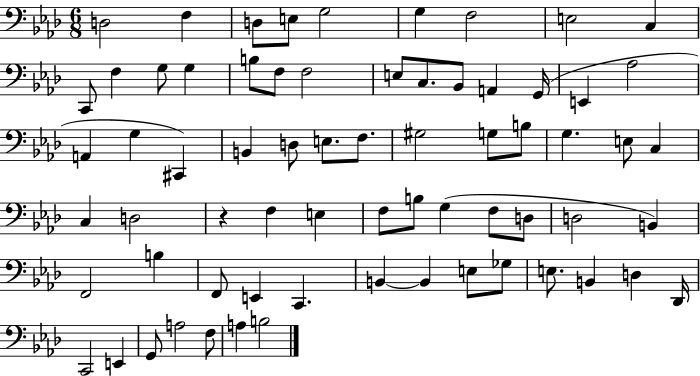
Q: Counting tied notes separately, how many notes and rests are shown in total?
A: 68